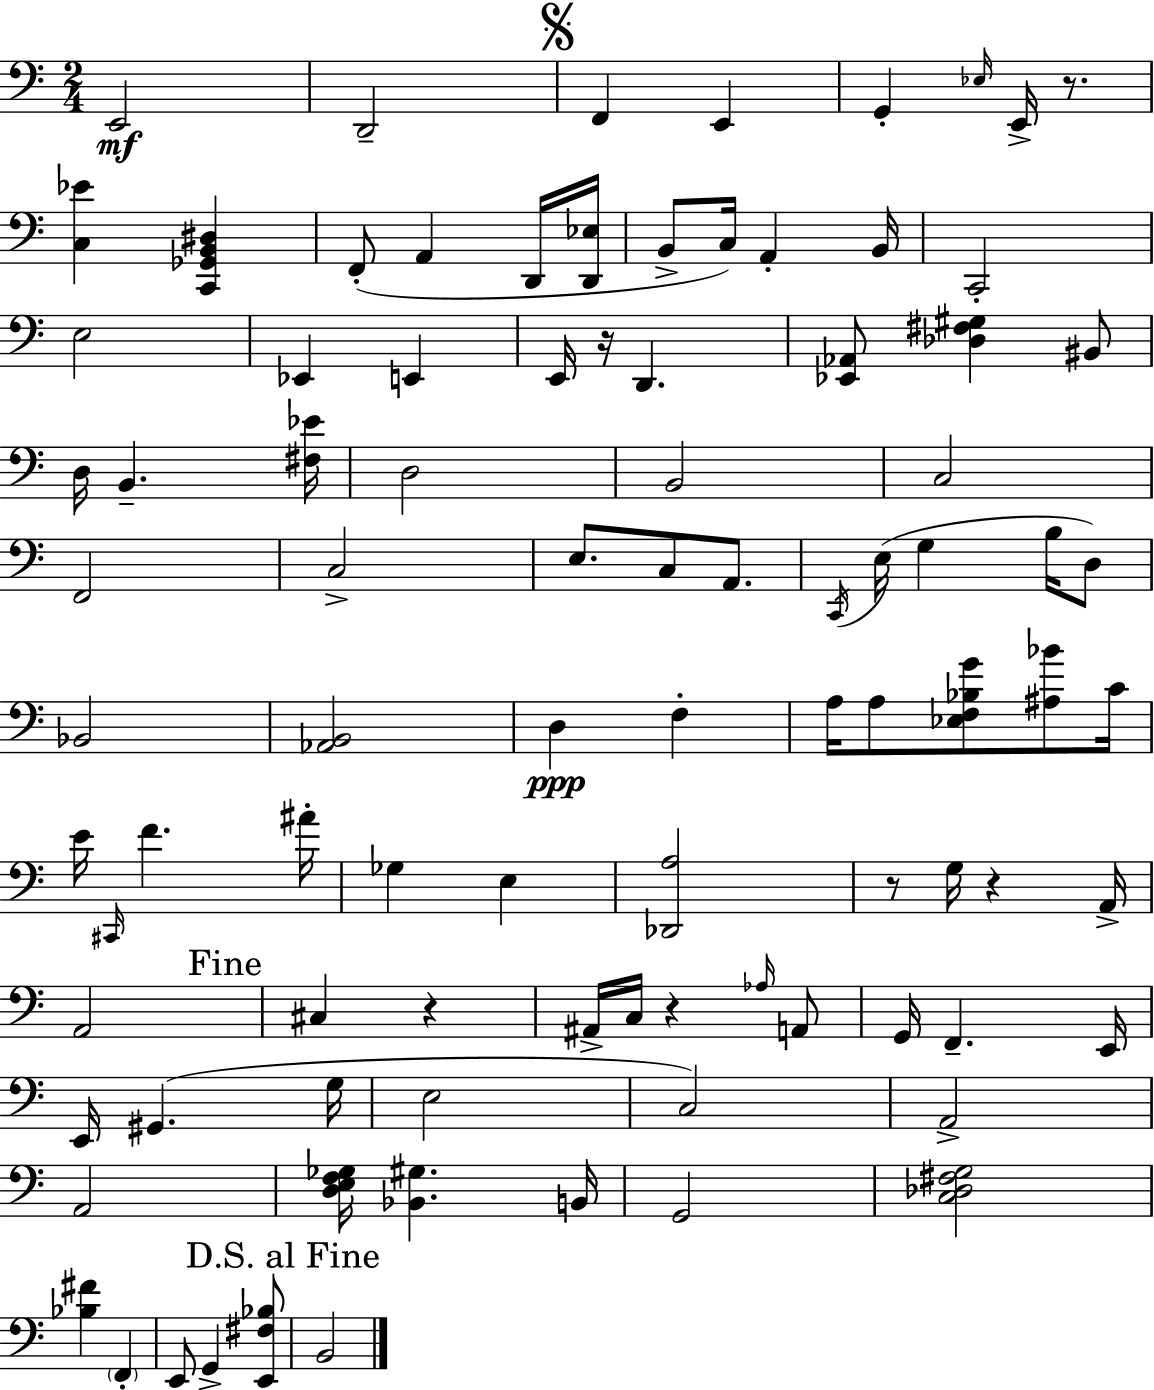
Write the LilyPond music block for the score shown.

{
  \clef bass
  \numericTimeSignature
  \time 2/4
  \key a \minor
  e,2\mf | d,2-- | \mark \markup { \musicglyph "scripts.segno" } f,4 e,4 | g,4-. \grace { ees16 } e,16-> r8. | \break <c ees'>4 <c, ges, b, dis>4 | f,8-.( a,4 d,16 <d, ees>16 | b,8-> c16) a,4-. b,16 | c,2-. | \break e2 | ees,4 e,4 | e,16 r16 d,4. | <ees, aes,>8 <des fis gis>4 bis,8 | \break d16 b,4.-- <fis ees'>16 | d2 | b,2 | c2 | \break f,2 | c2-> | e8. c8 a,8. | \acciaccatura { c,16 } e16( g4 b16 d8) | \break bes,2 | <aes, b,>2 | d4\ppp f4-. | a16 a8 <ees f bes g'>8 <ais bes'>8 c'16 | \break e'16 \grace { cis,16 } f'4. ais'16-. | ges4 e4 | <des, a>2 | r8 g16 r4 a,16-> | \break a,2 | \once \override Score.RehearsalMark.break-visibility = #begin-of-line-invisible \once \override Score.RehearsalMark.self-alignment-X = #RIGHT \mark "Fine" cis4 r4 | ais,16-> c16 r4 \grace { aes16 } a,8 | g,16 f,4.-- e,16 | \break e,16 gis,4.( g16 | e2 | c2) | a,2-> | \break a,2 | <d e f ges>16 <bes, gis>4. b,16 | g,2 | <c des fis g>2 | \break <bes fis'>4 \parenthesize f,4-. | e,8 g,4-> <e, fis bes>8 | b,2 | \once \override Score.RehearsalMark.break-visibility = #begin-of-line-invisible \once \override Score.RehearsalMark.self-alignment-X = #RIGHT \mark "D.S. al Fine" \bar "|."
}